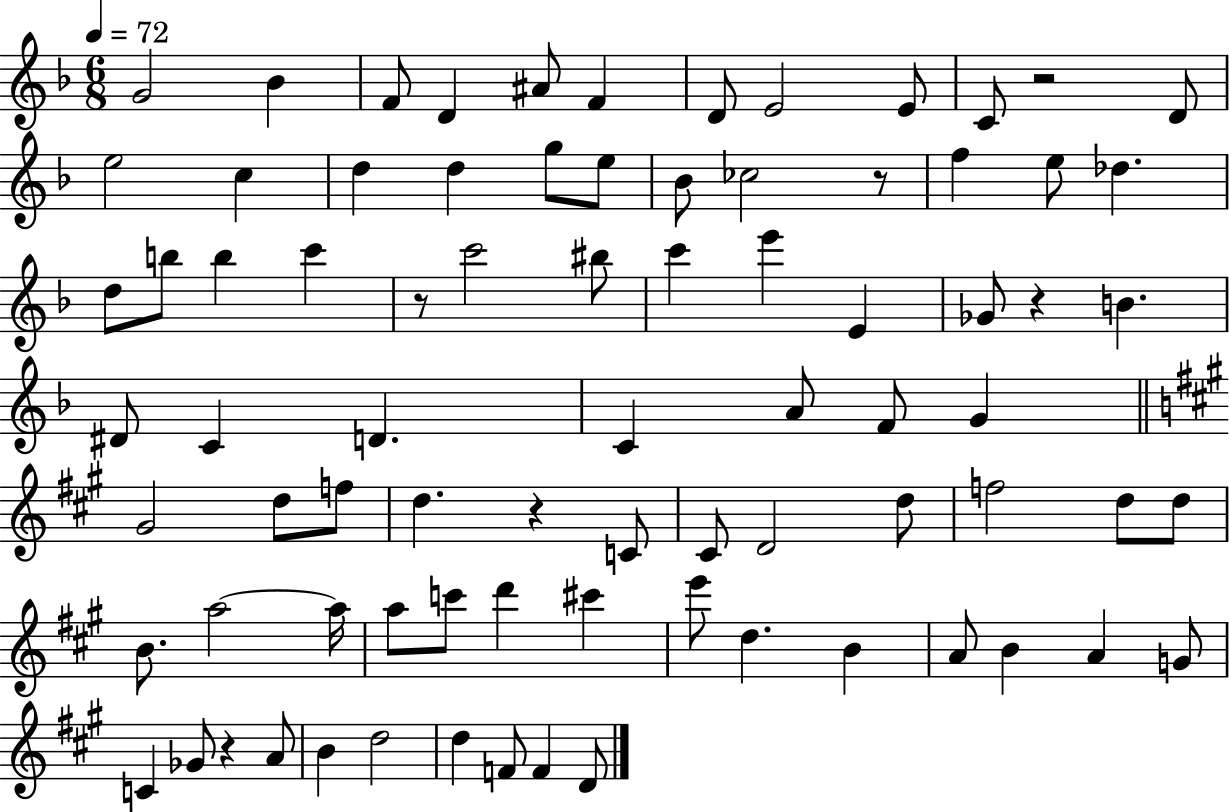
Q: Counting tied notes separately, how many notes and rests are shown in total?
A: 80